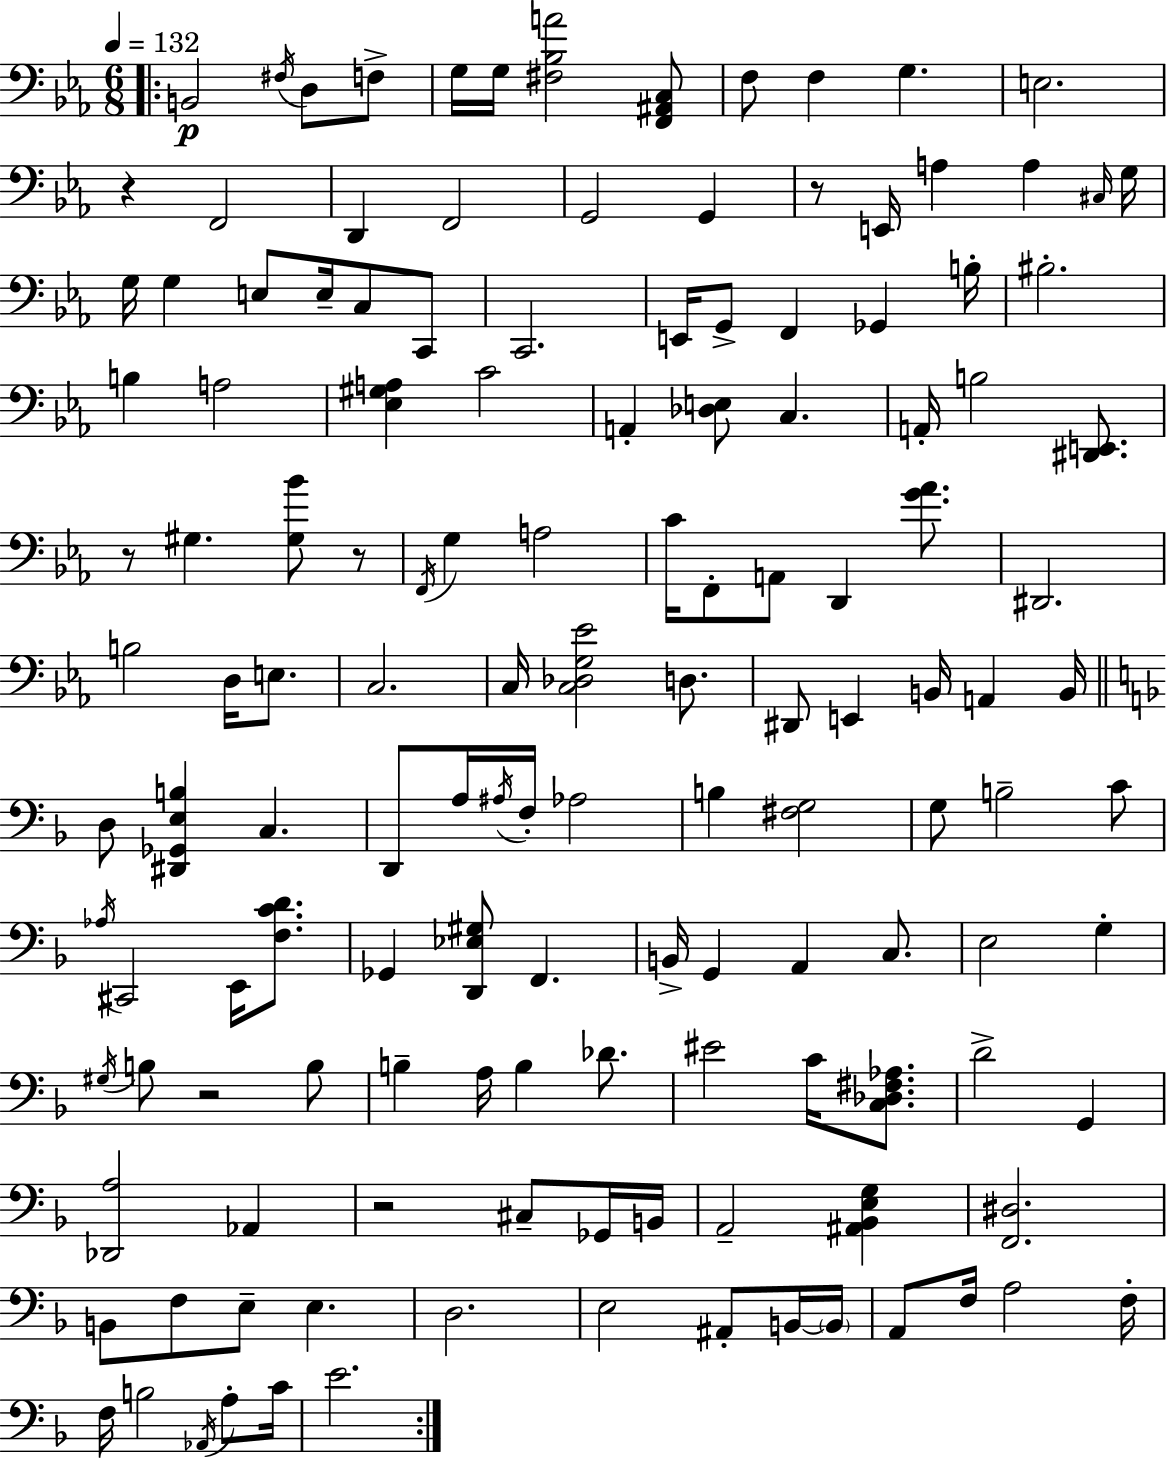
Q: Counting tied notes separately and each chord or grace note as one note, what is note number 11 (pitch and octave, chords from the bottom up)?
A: G3